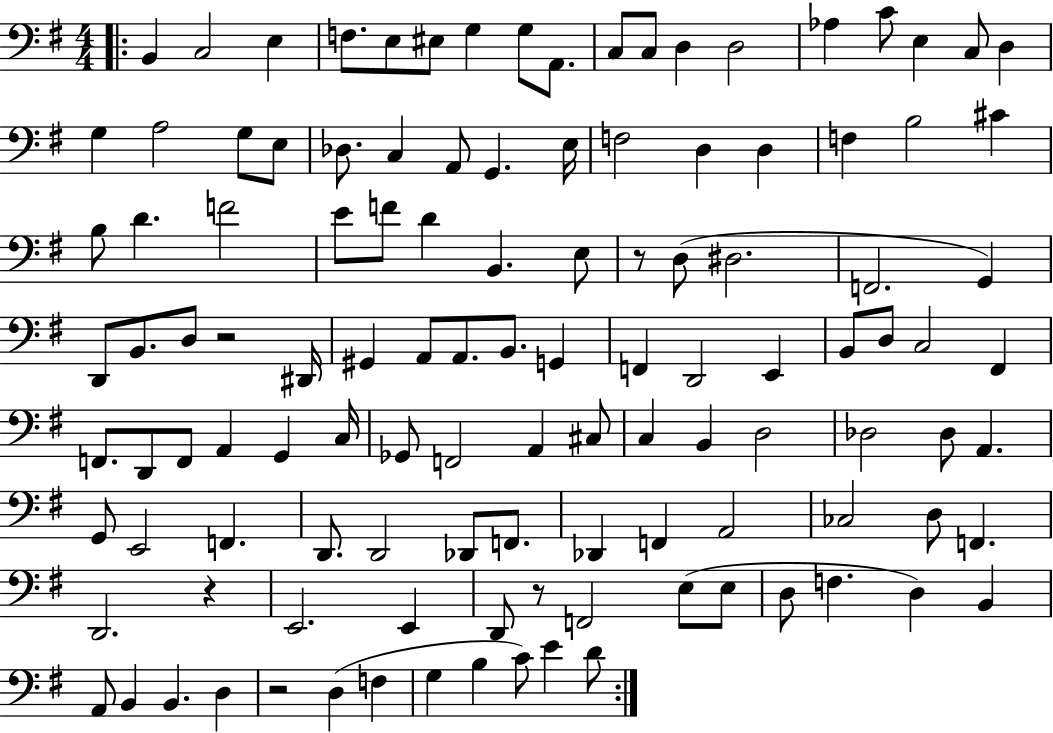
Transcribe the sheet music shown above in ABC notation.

X:1
T:
M:4/4
L:1/8
K:G clef=bass
|: B,,2 C,4 E,2 | =F,3/2 E, ^E, G,2 G, A,,3/2 | C, C, D,2 D,4 | _A,2 C E,2 C, D,2 |
G,2 A,4 G, E, | _D,3/2 C,2 A,, G,,3 E,/2 | =F,4 D,2 D,2 | =F,2 B,4 ^C2 |
B, D3 =F4 | E =F D2 B,,3 E, | z (D, ^D,6 | =F,,6 G,,2) |
D,, B,,3/2 D, z4 ^D,,/2 | ^G,,2 A,, A,,3/2 B,,3/2 =G,,2 | =F,,2 D,,4 E,,2 | B,, D, C,4 F,,2 |
=F,,3/2 D,, =F,, A,,2 G,,2 C,/2 | _G,, =F,,4 A,,2 ^C, | C,2 B,,2 D,4 | _D,4 _D, A,,3 |
G,, E,,4 =F,,3 | D,,3/2 D,,4 _D,, =F,,3/2 | _D,,2 =F,,2 A,,4 | _C,4 D, =F,,3 |
D,,6 z2 | E,,6 E,,2 | D,, z =F,,4 (E, E, | D, =F,3 D,2) B,,2 |
A,, B,,2 B,,3 D,2 | z4 (D,2 =F,2 | G,2 B,2 C) E2 D :|